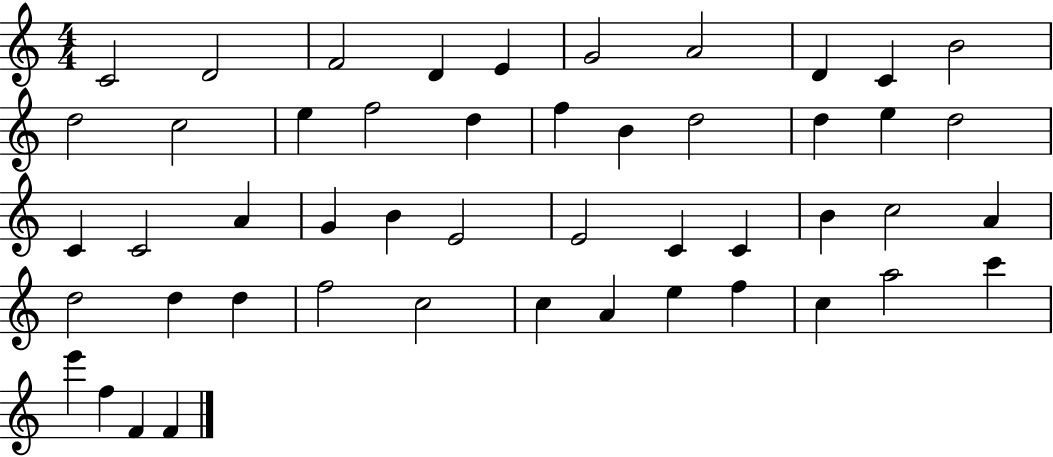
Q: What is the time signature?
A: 4/4